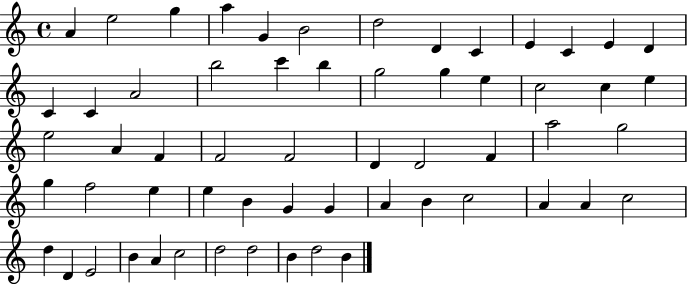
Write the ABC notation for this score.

X:1
T:
M:C
L:1/8
K:C
A2 e4 g2 | a2 G2 B4 | d4 D2 C2 | E2 C2 E2 D2 |
C2 C2 A4 | b4 c'2 b2 | g4 g2 e2 | c4 c2 e2 |
e4 A2 F2 | F4 F4 | D2 D4 F2 | a4 g4 |
g2 f4 e2 | e2 B2 G2 G2 | A2 B2 c4 | A2 A2 c4 |
d2 D2 E4 | B2 A2 c4 | d4 d4 | B2 d4 B2 |]